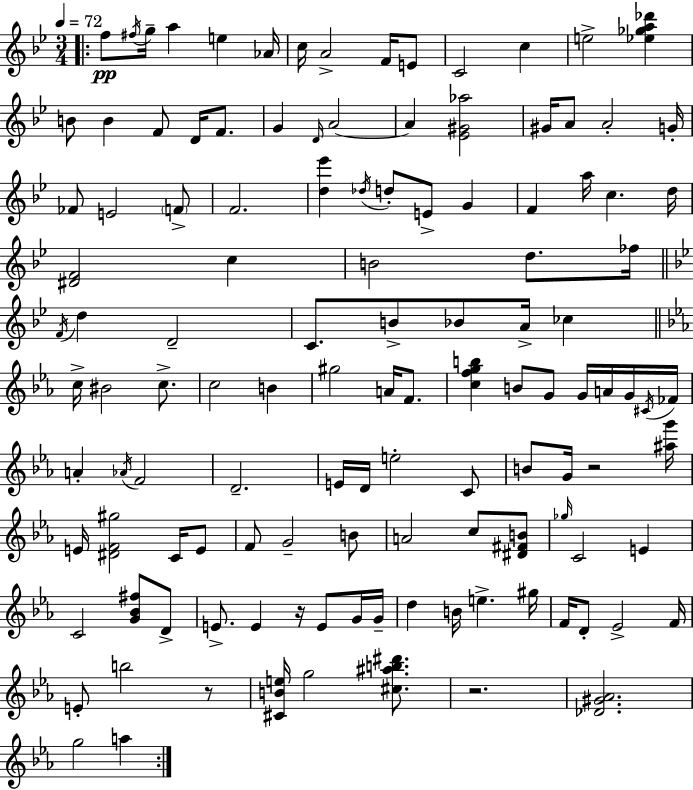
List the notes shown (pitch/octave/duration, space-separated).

F5/e {F#5/s} G5/s A5/q E5/q Ab4/s C5/s A4/h F4/s E4/e C4/h C5/q E5/h [Eb5,Gb5,A5,Db6]/q B4/e B4/q F4/e D4/s F4/e. G4/q {D4/s} A4/h A4/q [Eb4,G#4,Ab5]/h G#4/s A4/e A4/h G4/s Fb4/e E4/h F4/e F4/h. [D5,Eb6]/q {Db5/s} D5/e E4/e G4/q F4/q A5/s C5/q. D5/s [D#4,F4]/h C5/q B4/h D5/e. Fb5/s {F4/s} D5/q D4/h C4/e. B4/e Bb4/e A4/s Cb5/q C5/s B#4/h C5/e. C5/h B4/q G#5/h A4/s F4/e. [C5,F5,G5,B5]/q B4/e G4/e G4/s A4/s G4/s {C#4/s} Fb4/s A4/q {Ab4/s} F4/h D4/h. E4/s D4/s E5/h C4/e B4/e G4/s R/h [A#5,G6]/s E4/s [D#4,F4,G#5]/h C4/s E4/e F4/e G4/h B4/e A4/h C5/e [D#4,F#4,B4]/e {Gb5/s} C4/h E4/q C4/h [G4,Bb4,F#5]/e D4/e E4/e. E4/q R/s E4/e G4/s G4/s D5/q B4/s E5/q. G#5/s F4/s D4/e Eb4/h F4/s E4/e B5/h R/e [C#4,B4,E5]/s G5/h [C#5,A#5,B5,D#6]/e. R/h. [Db4,G#4,Ab4]/h. G5/h A5/q